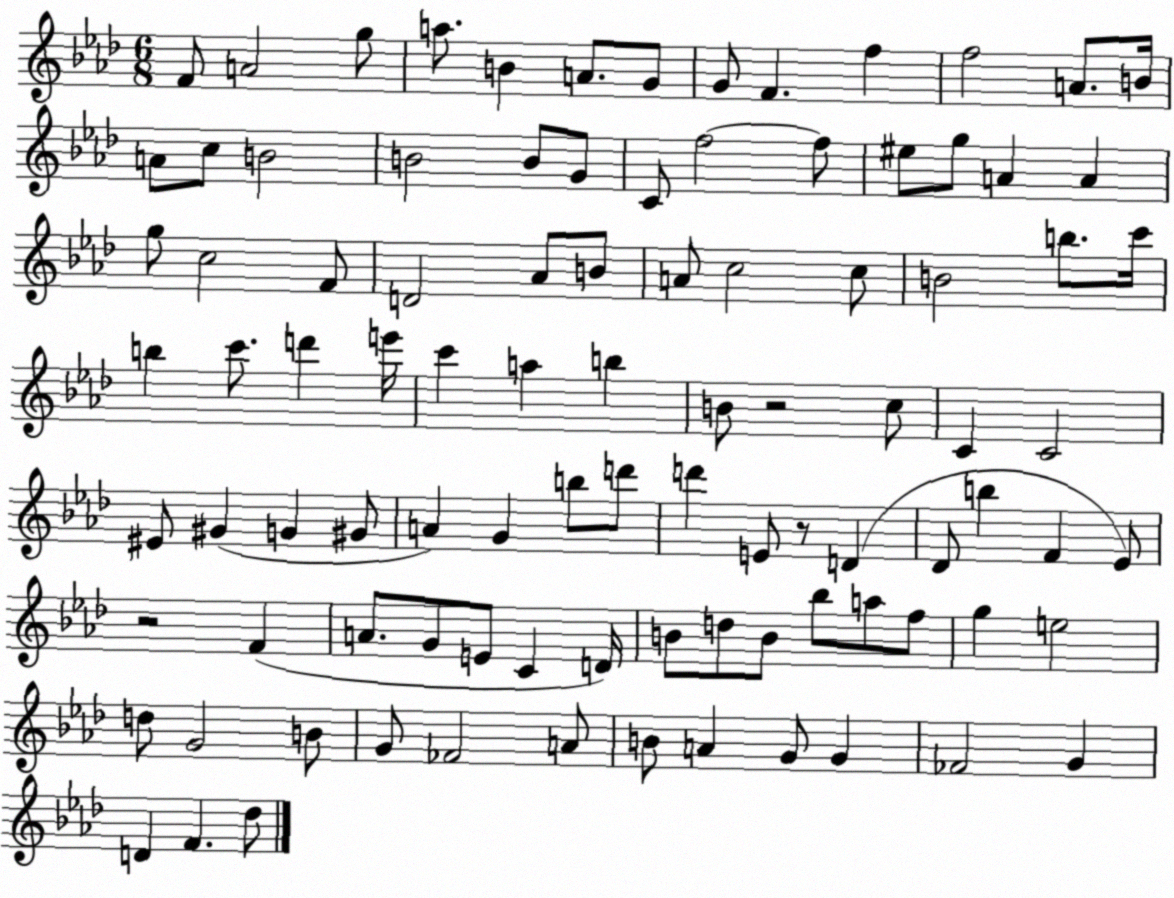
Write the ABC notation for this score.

X:1
T:
M:6/8
L:1/8
K:Ab
F =A4 g | =a3/2 =B2 =A3/2 G | G F3 f2 | f4 =A3/2 =B/2 |
=A c =B4 | =B4 =B G | C f4- f | ^e g =A2 =A2 |
g c4 F | =D4 A =B | =A c4 c | =B4 =b3/2 c'/2 |
=b2 c'3/2 =d'2 =e'/2 | c'2 =a2 =b2 | =B z4 c | C2 C4 |
^E (^G2 =G2 ^G | =A2) G2 =b =d' | =d'2 =E z (=D2 | D =b2 F2 E) |
z4 (F2 | =A3/2 G =E C2 =D/2) | =B =d =B _b =a f | g2 =e4 |
=d G4 =B | G _F4 =A | =B =A2 G G2 | _F4 G2 |
=D2 F3 _d |]